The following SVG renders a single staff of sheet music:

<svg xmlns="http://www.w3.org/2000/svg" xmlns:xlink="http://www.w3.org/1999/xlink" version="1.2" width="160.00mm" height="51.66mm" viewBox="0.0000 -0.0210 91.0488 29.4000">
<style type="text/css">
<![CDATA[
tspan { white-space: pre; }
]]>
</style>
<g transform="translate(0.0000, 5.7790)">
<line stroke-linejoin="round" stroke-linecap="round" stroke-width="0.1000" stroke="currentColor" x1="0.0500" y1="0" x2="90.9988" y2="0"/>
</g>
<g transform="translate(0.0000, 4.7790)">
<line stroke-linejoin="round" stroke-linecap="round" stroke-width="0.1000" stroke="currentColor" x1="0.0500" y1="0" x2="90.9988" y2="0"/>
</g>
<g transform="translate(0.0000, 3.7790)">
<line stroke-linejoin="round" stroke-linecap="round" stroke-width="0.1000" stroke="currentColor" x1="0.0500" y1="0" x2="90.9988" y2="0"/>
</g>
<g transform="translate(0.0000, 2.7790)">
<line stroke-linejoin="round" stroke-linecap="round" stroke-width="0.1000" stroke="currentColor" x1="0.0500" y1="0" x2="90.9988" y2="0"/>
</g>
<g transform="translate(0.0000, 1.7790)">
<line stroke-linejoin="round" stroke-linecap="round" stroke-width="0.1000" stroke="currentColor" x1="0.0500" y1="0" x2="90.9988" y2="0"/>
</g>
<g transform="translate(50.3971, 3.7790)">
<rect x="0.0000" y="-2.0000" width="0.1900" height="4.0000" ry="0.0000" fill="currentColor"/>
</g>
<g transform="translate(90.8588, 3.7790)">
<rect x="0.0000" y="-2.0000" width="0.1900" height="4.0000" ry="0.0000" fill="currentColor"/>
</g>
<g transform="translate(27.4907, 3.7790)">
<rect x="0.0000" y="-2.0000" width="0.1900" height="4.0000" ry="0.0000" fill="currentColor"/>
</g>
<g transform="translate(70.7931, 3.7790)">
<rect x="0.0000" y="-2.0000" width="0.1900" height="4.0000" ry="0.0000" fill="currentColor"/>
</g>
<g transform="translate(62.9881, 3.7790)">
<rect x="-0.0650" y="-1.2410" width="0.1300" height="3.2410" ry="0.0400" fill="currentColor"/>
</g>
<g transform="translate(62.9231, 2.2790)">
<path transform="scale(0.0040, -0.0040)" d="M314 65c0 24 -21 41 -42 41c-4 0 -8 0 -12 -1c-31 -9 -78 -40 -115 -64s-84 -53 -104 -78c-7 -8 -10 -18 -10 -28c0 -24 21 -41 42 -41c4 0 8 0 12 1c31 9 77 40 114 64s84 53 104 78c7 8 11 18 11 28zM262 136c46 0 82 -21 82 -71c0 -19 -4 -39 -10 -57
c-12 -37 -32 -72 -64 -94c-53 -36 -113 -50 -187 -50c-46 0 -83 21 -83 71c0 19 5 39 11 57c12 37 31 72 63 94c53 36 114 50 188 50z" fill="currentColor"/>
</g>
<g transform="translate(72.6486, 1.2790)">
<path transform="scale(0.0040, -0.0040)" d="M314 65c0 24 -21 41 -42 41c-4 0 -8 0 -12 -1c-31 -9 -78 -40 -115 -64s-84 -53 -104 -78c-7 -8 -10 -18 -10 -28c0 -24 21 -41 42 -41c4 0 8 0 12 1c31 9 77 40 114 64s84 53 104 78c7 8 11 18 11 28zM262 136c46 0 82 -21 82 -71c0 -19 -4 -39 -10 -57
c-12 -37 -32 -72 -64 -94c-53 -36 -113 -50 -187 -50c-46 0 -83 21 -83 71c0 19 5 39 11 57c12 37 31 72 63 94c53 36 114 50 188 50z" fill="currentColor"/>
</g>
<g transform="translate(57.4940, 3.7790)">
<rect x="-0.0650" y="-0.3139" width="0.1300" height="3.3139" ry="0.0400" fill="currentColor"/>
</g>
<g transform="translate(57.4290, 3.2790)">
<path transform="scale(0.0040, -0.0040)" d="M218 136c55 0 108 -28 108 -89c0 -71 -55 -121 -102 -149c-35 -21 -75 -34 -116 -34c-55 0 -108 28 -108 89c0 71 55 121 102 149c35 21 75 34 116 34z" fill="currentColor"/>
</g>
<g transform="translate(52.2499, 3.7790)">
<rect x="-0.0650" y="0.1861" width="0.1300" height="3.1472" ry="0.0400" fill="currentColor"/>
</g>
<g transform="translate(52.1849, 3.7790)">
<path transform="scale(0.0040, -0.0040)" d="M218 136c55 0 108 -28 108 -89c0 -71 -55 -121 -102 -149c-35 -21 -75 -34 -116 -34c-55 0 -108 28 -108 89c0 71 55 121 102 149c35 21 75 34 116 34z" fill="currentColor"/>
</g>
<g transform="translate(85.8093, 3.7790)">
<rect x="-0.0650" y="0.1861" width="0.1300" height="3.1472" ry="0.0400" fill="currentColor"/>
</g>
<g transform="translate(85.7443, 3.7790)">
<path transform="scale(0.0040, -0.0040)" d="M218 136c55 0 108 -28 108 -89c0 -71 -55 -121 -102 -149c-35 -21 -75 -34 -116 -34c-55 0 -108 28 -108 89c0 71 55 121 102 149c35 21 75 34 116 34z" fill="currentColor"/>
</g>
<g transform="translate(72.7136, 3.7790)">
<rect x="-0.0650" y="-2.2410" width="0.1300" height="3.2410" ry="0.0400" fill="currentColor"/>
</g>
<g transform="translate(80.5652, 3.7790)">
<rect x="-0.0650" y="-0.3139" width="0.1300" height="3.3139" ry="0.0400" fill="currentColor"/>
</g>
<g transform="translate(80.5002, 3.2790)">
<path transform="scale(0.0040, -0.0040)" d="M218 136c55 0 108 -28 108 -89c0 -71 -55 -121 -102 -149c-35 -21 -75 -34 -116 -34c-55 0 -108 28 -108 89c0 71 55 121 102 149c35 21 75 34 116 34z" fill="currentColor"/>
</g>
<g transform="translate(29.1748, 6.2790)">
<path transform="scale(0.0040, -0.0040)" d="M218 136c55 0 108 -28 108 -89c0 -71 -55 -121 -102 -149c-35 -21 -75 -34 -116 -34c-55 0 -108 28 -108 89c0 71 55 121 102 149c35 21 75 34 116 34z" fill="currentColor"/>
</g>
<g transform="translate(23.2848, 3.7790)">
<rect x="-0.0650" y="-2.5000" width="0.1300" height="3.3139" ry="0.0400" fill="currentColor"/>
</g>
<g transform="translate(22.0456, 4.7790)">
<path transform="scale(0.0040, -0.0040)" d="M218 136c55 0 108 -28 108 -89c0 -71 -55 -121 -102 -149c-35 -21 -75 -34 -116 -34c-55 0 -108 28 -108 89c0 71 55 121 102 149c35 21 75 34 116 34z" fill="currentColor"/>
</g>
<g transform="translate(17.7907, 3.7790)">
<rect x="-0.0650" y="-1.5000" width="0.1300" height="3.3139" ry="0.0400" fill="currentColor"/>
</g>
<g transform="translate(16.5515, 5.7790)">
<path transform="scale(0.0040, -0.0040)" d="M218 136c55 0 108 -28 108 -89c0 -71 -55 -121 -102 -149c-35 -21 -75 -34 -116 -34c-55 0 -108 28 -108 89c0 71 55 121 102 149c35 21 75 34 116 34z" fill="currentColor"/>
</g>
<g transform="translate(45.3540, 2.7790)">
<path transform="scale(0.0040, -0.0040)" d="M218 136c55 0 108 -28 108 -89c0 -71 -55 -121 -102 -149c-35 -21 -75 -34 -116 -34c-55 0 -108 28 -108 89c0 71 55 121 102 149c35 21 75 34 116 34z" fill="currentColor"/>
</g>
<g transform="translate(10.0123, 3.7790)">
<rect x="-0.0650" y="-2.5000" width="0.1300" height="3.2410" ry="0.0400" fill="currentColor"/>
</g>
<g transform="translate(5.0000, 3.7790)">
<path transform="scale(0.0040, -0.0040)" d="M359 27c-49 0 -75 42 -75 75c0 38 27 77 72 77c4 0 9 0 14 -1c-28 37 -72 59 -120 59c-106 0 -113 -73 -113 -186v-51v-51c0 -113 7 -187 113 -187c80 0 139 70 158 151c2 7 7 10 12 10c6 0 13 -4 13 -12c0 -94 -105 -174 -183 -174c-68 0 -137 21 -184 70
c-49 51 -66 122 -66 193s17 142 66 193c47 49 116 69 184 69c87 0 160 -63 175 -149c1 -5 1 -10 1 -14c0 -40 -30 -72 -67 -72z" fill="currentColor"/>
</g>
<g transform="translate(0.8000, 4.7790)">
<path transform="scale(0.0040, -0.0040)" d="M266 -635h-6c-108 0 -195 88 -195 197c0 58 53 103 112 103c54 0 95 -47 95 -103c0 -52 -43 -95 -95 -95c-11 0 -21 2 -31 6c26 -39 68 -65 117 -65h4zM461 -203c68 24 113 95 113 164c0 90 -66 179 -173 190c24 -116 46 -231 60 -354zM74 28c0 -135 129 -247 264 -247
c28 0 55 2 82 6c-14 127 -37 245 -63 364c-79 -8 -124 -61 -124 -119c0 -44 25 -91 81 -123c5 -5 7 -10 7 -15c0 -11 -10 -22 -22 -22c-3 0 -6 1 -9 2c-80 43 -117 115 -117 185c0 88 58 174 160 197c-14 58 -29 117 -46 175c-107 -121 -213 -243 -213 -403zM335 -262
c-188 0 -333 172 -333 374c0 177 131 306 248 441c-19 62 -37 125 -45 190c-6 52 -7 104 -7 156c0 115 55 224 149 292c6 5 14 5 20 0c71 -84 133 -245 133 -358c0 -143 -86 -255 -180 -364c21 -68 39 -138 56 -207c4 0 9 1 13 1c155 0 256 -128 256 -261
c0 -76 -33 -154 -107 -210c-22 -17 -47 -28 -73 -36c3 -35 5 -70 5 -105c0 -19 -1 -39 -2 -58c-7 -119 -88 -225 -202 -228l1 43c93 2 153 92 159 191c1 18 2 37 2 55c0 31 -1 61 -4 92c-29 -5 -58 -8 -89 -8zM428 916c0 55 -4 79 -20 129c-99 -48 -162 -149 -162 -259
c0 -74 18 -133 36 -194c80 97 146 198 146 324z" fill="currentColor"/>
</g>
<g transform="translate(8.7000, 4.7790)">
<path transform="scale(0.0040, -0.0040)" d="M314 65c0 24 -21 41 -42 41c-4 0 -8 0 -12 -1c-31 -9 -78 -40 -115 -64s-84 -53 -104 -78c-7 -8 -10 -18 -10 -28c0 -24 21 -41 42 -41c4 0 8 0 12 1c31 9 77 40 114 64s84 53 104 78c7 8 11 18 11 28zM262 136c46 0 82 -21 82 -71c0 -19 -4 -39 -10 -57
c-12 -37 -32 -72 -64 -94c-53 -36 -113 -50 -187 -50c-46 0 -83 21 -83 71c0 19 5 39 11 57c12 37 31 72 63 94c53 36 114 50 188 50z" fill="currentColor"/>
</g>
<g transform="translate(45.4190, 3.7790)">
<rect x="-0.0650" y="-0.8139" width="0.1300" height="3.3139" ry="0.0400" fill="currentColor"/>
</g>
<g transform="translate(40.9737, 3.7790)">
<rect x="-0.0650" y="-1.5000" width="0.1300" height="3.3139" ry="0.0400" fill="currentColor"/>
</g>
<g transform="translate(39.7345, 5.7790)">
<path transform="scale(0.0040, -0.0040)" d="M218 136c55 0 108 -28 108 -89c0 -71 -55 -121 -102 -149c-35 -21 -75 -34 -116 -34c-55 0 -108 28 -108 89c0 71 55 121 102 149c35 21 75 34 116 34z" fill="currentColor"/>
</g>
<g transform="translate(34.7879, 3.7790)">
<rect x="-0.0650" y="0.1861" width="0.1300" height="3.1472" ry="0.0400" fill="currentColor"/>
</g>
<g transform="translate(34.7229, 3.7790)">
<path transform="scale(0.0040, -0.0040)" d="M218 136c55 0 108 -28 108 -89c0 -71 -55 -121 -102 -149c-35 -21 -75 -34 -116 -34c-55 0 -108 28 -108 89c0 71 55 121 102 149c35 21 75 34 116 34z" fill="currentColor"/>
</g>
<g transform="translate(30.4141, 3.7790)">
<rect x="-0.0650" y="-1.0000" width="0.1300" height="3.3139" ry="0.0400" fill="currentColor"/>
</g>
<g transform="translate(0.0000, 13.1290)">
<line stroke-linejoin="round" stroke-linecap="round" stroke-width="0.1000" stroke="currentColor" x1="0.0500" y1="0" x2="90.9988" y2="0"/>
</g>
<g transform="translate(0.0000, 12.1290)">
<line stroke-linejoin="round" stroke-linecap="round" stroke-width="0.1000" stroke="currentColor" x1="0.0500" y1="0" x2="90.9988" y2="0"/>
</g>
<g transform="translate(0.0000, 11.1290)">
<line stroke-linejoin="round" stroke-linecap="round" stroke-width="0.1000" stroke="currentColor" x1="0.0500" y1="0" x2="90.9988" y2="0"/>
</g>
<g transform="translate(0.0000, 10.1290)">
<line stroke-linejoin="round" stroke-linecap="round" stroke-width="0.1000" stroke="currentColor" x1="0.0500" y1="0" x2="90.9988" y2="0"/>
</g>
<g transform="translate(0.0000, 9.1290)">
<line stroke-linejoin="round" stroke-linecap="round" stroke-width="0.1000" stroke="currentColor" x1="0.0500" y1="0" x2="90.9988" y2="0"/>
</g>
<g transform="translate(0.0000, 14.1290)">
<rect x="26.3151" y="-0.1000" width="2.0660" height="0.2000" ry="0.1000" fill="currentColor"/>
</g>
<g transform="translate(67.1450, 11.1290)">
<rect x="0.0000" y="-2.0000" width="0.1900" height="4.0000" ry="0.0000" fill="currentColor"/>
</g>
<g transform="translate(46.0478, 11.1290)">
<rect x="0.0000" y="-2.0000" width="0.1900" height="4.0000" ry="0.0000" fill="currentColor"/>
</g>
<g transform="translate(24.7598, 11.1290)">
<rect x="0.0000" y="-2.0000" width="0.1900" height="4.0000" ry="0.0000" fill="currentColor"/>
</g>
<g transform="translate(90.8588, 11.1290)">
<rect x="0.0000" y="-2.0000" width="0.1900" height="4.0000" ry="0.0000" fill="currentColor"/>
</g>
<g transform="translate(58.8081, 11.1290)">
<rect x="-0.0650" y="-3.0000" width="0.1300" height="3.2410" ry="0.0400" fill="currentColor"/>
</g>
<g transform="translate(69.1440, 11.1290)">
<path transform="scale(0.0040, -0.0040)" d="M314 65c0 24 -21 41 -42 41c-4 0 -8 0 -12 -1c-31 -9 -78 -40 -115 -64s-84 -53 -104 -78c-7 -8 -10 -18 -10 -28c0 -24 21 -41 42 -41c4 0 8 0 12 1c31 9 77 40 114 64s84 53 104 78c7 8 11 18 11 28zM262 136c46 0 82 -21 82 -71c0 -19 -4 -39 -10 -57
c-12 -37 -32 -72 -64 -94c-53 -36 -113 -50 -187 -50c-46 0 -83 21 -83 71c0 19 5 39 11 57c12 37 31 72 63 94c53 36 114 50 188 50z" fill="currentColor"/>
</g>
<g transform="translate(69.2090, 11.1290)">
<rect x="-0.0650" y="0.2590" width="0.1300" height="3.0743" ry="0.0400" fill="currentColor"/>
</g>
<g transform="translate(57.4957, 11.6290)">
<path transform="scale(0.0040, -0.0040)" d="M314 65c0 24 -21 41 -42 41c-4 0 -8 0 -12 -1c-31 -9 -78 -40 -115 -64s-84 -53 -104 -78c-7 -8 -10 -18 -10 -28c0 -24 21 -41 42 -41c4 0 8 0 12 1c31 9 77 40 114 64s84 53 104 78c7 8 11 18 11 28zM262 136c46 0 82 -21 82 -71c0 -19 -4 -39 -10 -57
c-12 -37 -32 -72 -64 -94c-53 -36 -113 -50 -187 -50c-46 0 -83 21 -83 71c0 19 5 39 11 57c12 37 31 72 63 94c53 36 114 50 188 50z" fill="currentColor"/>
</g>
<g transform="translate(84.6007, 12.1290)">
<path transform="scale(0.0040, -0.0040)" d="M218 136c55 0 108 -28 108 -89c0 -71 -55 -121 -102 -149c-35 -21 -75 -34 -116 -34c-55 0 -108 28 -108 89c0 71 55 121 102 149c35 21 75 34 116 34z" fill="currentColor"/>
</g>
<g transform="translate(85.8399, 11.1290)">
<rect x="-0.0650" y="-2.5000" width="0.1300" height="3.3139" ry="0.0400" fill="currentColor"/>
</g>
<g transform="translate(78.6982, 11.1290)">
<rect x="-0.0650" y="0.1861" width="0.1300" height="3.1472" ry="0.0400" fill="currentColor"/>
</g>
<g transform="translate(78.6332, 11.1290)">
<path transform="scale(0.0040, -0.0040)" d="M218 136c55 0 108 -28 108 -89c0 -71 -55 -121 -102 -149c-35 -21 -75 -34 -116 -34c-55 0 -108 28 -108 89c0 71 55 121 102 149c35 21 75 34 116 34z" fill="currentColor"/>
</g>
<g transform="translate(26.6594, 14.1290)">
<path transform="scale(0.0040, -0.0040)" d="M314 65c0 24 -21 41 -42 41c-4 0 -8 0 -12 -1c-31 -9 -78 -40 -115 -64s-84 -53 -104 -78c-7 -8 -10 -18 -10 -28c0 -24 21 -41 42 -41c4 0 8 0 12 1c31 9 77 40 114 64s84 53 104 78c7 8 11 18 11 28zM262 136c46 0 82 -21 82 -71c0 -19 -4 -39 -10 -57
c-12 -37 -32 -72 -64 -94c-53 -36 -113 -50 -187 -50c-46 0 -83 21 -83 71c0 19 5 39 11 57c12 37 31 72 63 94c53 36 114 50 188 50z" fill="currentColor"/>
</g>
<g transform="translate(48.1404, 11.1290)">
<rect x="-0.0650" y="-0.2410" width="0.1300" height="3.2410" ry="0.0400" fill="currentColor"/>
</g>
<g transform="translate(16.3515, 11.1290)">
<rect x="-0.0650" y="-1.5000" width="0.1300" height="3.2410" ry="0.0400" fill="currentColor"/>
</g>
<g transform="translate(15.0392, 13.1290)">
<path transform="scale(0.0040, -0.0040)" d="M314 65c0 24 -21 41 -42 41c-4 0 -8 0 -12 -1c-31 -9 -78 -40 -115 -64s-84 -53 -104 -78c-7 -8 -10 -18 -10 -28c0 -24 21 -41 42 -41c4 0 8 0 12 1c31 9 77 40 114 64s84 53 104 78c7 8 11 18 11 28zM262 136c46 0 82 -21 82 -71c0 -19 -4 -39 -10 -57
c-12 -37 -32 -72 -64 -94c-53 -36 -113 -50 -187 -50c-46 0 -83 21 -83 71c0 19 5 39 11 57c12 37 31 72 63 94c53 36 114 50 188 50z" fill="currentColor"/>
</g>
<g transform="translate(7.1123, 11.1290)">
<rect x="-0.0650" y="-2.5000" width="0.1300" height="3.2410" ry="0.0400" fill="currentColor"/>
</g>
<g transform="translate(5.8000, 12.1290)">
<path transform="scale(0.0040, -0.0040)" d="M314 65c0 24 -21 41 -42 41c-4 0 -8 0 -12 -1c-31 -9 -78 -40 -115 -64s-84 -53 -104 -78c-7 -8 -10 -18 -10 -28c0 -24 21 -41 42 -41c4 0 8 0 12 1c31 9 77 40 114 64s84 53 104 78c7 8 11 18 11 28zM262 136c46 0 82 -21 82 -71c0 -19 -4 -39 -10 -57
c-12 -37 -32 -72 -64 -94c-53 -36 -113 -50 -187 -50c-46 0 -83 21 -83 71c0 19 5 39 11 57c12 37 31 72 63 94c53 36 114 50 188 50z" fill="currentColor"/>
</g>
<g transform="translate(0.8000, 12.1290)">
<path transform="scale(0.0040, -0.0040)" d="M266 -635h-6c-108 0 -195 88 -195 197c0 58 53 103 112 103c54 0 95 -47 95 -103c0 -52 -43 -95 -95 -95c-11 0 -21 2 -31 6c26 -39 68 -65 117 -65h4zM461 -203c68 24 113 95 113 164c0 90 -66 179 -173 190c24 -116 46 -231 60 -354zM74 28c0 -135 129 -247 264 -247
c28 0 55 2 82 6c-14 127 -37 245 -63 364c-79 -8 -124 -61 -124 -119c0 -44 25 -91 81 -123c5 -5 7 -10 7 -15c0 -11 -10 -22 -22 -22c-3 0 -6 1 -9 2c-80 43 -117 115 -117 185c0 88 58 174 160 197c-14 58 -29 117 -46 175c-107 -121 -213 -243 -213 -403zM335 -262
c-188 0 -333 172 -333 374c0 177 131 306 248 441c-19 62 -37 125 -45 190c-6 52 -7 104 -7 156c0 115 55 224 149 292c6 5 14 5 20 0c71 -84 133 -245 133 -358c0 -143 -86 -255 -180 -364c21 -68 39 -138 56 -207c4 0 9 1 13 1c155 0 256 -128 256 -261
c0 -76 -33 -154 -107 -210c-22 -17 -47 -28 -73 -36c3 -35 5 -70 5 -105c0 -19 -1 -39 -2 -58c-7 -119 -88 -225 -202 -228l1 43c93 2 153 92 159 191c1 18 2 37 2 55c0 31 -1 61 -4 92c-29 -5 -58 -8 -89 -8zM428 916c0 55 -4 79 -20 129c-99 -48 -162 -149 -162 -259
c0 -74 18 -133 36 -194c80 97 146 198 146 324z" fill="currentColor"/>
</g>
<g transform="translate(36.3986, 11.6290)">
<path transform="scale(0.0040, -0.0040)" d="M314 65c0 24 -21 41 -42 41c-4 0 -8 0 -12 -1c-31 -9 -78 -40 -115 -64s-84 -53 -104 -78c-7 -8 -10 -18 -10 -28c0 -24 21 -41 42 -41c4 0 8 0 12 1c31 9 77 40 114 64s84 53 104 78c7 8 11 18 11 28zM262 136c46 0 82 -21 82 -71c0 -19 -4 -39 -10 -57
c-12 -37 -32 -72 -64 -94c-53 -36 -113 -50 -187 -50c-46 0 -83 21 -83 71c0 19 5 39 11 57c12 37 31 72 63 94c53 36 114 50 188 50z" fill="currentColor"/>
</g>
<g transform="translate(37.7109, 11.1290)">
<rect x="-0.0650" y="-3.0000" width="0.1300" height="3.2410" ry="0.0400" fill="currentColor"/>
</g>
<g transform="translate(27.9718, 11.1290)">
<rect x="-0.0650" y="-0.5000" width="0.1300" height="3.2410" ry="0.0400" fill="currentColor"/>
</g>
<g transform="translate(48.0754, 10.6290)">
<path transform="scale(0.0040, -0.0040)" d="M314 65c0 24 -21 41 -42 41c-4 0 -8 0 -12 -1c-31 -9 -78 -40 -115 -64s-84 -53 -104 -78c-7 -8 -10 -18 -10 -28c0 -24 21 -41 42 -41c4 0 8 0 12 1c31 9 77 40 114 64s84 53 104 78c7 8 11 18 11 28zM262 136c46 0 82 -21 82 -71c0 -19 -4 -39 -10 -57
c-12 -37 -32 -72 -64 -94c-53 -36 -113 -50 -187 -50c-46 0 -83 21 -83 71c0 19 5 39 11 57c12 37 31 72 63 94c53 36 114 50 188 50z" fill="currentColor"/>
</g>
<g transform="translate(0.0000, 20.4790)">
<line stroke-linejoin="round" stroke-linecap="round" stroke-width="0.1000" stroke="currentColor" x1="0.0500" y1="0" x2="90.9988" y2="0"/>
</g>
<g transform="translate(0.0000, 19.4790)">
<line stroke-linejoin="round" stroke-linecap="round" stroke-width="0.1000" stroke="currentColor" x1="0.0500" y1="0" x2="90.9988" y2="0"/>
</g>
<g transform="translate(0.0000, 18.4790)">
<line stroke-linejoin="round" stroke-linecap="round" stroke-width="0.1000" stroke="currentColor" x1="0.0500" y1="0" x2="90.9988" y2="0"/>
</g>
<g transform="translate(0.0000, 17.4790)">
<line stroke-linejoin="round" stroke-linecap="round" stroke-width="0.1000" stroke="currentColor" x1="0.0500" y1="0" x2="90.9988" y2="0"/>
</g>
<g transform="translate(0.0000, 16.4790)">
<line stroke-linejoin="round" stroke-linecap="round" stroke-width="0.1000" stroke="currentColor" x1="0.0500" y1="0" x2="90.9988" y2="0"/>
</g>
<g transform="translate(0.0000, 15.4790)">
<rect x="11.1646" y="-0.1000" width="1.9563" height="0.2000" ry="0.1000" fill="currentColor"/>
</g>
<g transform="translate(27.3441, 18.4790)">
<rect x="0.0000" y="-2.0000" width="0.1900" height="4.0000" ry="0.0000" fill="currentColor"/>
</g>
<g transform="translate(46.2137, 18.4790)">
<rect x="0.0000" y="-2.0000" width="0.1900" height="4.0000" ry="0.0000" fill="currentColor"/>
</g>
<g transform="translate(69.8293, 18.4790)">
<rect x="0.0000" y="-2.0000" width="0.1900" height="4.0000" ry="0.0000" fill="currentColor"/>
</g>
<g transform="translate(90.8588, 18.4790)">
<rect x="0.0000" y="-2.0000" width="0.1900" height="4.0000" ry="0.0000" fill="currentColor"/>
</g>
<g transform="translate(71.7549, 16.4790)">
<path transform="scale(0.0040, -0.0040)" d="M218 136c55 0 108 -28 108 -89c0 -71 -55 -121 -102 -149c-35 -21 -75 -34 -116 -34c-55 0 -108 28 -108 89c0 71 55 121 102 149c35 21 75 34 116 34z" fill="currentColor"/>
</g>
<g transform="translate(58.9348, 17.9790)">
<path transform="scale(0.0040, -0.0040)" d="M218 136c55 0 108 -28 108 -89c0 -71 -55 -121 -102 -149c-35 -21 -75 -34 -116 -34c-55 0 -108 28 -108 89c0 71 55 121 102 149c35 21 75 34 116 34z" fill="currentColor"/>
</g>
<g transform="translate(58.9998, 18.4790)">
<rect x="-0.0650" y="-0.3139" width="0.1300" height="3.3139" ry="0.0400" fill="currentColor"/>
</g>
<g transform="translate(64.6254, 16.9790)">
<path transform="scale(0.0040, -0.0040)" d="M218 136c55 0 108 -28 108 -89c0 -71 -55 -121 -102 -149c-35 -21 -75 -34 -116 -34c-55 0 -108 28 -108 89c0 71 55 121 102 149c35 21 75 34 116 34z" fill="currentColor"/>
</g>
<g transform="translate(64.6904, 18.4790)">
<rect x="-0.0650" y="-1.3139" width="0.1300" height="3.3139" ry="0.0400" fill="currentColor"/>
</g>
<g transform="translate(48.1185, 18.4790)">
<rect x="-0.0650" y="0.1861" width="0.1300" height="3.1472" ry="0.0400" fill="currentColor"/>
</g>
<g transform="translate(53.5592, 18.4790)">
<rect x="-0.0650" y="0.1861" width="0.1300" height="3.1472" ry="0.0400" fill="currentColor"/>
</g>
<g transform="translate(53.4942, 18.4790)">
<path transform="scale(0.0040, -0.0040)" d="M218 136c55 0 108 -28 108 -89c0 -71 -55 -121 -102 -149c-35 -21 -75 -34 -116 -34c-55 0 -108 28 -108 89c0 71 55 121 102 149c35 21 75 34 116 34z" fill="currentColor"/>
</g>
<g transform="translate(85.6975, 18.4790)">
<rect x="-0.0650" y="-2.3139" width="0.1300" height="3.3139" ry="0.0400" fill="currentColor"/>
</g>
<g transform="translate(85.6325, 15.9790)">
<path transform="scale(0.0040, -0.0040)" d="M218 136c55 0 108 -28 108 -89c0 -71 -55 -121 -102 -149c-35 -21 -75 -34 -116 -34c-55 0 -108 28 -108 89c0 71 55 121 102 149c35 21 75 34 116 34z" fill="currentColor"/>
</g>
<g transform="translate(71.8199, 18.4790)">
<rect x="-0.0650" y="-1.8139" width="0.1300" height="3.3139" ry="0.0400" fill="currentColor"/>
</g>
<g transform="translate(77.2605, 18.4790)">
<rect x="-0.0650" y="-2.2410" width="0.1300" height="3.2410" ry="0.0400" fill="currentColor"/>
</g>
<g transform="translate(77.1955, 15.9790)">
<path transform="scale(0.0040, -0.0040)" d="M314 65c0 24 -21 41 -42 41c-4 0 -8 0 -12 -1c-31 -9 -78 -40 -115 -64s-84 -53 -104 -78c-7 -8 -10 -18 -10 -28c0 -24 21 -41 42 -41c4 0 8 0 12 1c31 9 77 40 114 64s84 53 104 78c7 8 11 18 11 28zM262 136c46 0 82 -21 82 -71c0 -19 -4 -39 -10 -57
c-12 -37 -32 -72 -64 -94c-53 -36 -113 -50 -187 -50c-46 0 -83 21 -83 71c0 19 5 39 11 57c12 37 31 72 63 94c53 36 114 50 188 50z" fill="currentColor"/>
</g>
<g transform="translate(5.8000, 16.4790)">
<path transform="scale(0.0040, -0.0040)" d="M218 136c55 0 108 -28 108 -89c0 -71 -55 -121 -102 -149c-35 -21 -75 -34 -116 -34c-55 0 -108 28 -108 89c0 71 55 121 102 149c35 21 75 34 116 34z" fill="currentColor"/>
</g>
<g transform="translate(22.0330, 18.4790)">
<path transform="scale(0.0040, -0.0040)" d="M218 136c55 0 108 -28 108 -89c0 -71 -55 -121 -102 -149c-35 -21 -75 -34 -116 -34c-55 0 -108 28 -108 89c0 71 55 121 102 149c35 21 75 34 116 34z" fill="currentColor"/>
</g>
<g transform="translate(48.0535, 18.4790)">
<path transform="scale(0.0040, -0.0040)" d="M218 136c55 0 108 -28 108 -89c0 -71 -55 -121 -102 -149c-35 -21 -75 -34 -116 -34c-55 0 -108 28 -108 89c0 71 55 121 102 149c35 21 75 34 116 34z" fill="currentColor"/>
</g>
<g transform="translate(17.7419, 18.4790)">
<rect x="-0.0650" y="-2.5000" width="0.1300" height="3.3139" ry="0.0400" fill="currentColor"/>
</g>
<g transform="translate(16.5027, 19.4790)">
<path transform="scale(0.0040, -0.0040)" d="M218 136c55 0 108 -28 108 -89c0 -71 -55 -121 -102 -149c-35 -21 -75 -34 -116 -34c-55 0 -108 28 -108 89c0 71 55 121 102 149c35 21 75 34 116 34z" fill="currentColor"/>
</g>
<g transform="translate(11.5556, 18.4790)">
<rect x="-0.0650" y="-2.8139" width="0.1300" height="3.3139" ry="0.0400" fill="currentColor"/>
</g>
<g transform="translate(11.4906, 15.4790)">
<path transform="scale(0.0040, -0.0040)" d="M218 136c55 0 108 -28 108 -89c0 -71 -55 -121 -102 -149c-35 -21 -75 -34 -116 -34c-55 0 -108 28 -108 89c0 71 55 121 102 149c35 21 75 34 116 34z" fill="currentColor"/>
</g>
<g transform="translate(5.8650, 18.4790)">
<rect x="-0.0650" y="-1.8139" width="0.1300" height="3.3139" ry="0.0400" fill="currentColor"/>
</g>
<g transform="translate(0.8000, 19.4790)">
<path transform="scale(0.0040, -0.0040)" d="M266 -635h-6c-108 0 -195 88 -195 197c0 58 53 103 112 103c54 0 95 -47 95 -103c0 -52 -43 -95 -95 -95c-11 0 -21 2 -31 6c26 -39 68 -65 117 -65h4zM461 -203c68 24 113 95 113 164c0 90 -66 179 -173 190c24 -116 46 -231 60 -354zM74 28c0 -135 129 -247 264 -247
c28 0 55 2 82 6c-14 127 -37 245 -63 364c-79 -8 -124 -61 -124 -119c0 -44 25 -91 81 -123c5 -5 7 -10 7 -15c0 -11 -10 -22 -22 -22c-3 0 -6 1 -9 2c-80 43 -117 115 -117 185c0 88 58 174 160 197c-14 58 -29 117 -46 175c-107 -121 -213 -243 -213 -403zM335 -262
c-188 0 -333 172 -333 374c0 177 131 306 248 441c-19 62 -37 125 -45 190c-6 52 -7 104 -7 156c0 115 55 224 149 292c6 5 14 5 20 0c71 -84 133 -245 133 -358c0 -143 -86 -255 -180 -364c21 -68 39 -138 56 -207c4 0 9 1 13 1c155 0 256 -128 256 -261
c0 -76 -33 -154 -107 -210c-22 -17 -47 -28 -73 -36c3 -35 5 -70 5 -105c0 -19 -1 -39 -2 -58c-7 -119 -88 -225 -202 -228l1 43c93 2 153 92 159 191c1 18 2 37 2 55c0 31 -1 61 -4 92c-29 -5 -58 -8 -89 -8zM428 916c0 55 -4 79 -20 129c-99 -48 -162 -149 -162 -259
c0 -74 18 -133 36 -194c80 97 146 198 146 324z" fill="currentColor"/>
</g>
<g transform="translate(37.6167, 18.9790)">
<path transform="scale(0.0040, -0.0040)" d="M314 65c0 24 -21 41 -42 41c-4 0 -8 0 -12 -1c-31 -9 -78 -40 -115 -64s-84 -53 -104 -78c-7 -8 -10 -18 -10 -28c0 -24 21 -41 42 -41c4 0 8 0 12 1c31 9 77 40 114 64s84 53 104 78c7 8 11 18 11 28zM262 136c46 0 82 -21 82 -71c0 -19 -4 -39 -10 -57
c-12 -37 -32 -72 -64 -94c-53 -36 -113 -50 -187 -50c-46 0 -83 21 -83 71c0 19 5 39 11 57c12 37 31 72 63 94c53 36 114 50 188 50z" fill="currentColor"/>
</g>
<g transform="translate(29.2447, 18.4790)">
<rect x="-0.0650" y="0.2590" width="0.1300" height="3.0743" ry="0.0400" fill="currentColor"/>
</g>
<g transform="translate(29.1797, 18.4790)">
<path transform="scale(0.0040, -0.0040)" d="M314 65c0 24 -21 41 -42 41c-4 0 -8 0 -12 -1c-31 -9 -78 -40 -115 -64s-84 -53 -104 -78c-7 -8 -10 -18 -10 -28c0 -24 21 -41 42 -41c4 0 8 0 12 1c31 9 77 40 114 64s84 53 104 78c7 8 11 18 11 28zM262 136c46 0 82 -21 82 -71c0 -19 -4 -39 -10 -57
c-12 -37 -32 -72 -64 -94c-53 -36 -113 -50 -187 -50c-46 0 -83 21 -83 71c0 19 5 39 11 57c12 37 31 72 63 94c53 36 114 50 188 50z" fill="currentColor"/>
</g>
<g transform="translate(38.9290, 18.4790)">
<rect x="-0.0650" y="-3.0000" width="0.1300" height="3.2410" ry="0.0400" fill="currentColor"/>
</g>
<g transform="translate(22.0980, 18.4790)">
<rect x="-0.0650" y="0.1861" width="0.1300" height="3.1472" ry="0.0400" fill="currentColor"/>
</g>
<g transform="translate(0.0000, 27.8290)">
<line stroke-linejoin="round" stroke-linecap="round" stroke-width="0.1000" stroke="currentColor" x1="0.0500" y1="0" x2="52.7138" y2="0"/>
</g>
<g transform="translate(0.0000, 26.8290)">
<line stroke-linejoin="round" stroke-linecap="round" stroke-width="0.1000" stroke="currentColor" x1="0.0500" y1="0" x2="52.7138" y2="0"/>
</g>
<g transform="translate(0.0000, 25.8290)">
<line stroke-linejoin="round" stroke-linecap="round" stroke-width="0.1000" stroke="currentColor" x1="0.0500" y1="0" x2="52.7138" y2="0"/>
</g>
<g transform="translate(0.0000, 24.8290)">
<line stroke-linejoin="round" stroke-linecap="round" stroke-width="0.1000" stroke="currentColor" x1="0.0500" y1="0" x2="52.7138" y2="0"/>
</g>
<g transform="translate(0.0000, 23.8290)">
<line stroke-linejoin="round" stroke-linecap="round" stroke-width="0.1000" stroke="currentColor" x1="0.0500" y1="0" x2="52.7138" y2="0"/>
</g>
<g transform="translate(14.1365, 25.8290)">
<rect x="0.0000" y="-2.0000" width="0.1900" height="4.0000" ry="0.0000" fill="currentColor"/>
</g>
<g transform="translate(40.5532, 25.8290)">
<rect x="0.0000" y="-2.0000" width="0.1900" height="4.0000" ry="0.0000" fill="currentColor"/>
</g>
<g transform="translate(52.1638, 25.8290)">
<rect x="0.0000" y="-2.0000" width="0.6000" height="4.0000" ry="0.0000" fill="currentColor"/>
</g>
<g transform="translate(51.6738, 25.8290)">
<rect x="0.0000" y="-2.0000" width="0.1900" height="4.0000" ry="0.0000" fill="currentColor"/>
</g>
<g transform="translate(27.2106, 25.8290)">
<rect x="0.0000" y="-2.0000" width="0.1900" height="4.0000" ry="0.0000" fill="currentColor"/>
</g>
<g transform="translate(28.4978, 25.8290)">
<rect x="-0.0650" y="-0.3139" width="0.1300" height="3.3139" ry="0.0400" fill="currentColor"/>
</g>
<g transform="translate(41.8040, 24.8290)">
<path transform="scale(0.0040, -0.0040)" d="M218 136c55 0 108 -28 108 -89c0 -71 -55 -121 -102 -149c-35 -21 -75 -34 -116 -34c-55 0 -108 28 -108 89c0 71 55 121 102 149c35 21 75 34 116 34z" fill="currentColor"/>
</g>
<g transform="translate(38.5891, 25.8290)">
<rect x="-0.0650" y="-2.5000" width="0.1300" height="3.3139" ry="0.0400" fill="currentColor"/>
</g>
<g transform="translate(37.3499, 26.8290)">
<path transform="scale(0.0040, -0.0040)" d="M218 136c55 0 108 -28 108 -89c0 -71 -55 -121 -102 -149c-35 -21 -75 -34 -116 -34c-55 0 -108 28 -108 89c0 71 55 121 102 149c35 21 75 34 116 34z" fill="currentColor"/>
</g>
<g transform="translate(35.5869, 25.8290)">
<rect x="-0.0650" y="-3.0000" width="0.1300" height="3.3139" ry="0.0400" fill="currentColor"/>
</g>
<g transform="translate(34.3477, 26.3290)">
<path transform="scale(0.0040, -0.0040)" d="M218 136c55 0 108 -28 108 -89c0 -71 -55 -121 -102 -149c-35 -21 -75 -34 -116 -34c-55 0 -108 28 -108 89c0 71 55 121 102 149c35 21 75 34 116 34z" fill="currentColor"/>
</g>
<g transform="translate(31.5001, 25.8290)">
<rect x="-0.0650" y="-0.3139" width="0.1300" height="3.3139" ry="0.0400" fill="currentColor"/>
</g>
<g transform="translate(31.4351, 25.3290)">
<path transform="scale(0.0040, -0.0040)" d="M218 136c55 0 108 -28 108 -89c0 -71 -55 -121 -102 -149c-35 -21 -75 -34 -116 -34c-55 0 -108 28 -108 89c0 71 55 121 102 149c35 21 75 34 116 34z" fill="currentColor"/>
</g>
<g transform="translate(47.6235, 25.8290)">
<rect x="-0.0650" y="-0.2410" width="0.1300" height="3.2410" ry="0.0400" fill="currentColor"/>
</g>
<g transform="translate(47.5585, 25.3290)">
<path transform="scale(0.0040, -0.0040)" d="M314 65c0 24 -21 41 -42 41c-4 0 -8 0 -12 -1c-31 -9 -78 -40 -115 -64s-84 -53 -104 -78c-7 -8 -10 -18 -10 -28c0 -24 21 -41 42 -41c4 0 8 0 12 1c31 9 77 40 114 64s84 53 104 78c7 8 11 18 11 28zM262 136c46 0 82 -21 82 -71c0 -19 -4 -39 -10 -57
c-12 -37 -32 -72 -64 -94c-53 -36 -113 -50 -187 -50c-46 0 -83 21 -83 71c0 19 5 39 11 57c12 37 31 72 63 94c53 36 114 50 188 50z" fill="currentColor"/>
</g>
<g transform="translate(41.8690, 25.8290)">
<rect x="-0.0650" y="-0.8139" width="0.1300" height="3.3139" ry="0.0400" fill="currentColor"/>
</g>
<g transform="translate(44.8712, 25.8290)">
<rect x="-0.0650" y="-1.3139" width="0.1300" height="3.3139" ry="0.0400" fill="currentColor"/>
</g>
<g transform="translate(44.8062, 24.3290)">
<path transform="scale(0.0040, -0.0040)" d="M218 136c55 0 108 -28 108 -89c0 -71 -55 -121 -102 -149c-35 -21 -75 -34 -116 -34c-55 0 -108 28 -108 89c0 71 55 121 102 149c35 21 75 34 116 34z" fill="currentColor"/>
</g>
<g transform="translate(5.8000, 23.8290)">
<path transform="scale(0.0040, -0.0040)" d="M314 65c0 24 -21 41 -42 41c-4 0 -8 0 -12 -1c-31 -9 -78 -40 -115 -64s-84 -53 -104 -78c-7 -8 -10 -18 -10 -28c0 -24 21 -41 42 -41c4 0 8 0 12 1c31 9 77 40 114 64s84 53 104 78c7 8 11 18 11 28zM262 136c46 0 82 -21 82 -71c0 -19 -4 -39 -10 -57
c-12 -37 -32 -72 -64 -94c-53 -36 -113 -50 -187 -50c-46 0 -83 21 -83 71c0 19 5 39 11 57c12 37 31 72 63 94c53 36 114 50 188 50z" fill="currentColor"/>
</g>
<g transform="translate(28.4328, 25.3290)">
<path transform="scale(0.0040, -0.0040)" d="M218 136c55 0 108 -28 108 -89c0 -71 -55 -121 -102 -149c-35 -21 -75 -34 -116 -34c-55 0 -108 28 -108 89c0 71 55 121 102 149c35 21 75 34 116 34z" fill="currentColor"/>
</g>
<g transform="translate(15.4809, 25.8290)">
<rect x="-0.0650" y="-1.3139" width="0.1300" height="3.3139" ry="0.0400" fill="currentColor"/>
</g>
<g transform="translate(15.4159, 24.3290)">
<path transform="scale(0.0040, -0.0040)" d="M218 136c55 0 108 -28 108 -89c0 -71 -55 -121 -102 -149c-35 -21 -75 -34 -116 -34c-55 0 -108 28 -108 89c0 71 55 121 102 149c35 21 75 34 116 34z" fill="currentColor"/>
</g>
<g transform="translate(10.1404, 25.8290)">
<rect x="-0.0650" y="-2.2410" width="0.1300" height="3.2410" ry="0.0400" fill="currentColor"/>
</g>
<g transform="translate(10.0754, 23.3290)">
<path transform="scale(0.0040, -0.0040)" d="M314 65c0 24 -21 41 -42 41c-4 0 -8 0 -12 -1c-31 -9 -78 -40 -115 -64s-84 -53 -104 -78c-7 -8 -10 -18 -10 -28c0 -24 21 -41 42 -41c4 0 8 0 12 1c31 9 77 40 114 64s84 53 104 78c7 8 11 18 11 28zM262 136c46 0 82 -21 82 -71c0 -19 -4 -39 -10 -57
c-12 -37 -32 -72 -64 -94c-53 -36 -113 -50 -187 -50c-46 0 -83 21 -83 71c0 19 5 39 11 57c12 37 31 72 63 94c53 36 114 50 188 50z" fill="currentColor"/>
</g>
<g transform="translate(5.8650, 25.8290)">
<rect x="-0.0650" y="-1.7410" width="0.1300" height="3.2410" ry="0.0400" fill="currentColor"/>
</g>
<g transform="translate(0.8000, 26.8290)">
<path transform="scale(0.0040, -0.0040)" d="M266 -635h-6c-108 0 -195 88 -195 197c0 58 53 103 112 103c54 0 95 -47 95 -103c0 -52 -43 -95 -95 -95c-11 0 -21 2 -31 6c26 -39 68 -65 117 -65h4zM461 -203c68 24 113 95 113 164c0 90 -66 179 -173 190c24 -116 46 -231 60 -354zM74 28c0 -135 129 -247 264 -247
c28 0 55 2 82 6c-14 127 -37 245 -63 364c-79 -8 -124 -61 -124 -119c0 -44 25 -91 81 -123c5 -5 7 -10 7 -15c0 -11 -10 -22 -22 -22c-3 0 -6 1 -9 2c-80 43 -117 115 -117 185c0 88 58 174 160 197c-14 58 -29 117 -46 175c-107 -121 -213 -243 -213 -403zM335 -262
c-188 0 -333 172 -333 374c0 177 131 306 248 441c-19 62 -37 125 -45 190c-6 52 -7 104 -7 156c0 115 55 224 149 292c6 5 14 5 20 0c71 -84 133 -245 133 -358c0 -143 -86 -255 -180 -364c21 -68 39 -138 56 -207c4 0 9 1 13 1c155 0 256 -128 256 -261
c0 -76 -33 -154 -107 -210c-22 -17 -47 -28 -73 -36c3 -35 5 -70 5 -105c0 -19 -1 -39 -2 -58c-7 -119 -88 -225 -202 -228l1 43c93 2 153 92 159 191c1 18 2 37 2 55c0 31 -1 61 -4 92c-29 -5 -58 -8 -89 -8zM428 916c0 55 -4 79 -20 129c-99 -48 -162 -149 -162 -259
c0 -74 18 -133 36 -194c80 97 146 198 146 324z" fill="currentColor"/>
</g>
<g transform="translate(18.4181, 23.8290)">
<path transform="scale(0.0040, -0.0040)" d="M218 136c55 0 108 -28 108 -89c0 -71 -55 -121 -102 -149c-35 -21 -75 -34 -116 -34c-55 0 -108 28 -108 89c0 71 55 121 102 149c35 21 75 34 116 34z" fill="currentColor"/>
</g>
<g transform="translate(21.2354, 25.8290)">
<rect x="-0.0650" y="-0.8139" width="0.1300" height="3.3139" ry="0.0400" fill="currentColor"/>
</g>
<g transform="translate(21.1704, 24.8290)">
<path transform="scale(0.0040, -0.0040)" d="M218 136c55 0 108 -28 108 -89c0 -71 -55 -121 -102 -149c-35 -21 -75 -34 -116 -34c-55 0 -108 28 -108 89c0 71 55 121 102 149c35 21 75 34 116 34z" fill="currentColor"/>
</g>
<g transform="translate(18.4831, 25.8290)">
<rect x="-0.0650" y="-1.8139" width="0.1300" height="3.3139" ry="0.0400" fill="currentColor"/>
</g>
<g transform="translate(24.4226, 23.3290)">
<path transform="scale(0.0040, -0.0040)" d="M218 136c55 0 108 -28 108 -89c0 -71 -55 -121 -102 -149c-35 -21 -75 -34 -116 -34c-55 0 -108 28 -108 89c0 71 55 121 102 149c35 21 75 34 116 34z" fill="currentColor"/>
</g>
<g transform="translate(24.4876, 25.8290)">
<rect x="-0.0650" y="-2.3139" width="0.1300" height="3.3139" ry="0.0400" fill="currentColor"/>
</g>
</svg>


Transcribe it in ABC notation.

X:1
T:
M:C
L:1/8
K:C
G4 E2 G2 | D2 B2 E2 d2 | B2 c2 e4 | g4 c2 B2 |
G4 E4 | C4 A4 | c4 A4 | B4 B2 G2 |
f2 a2 G2 B2 | B4 A4 | B2 B2 c2 e2 | f2 g4 g2 |
f4 g4 | e2 f2 d2 g2 | c2 c2 A2 G2 | d2 e2 c4 |]